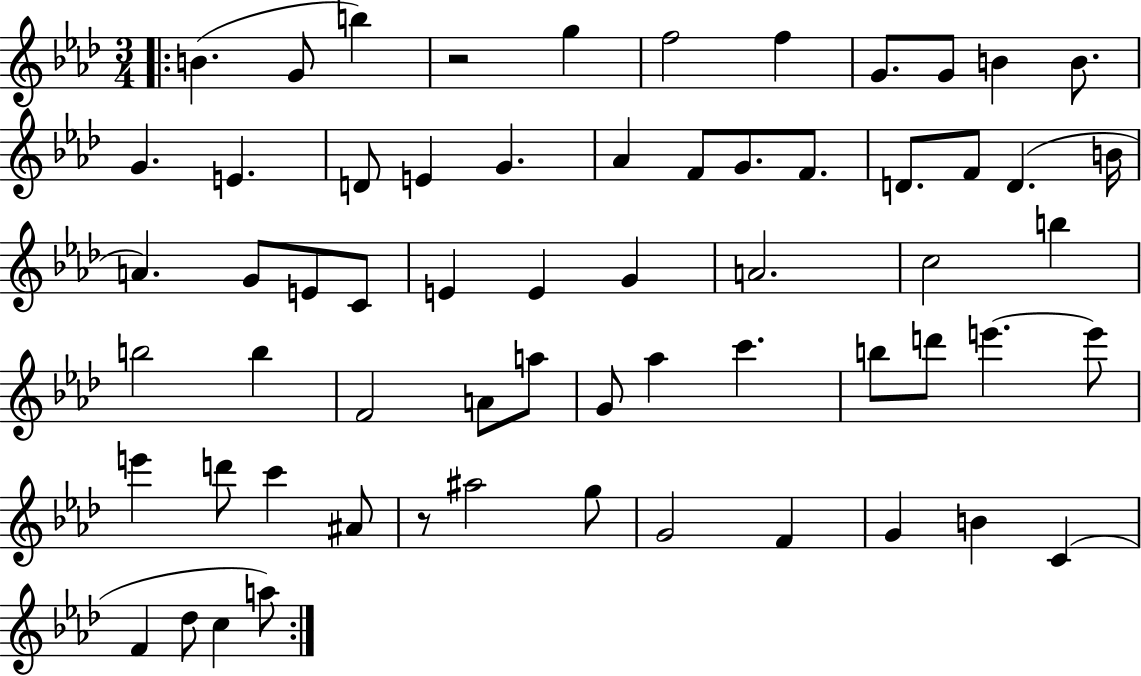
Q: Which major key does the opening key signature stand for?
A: Ab major